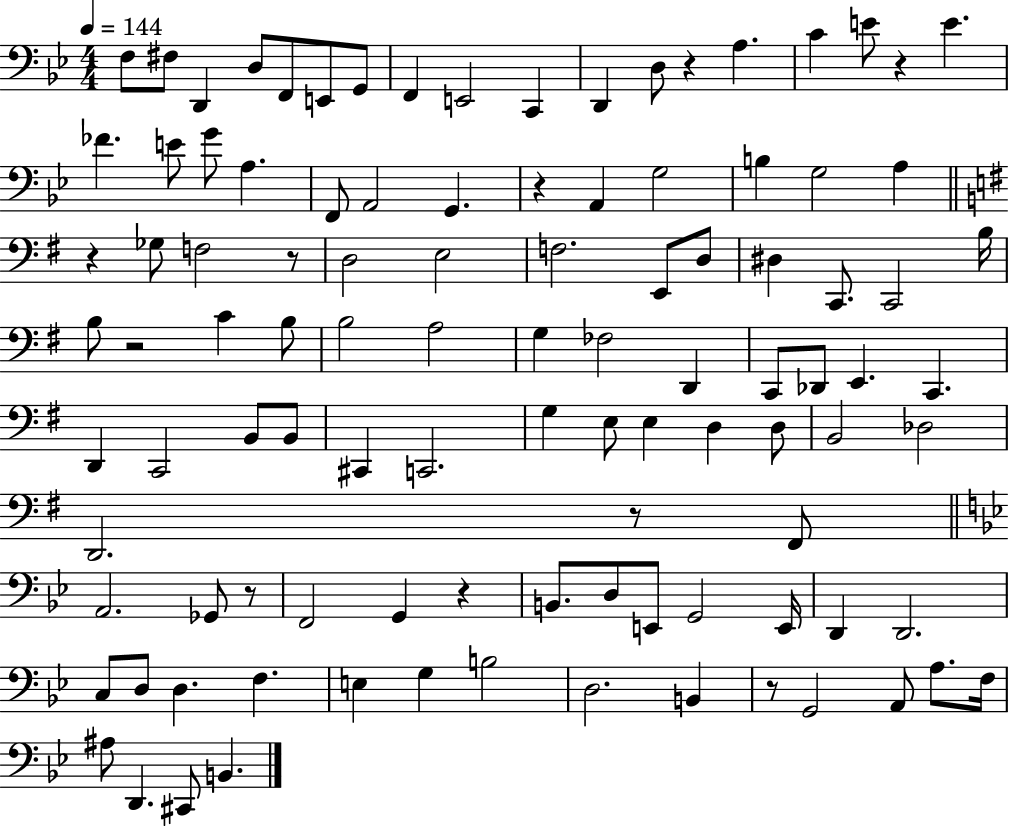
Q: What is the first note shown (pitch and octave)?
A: F3